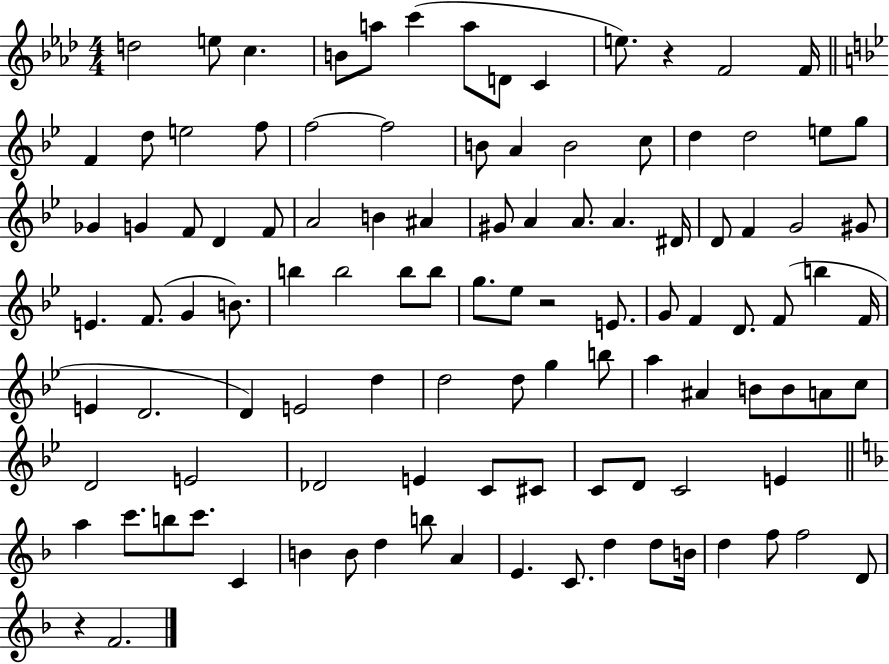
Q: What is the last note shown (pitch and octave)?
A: F4